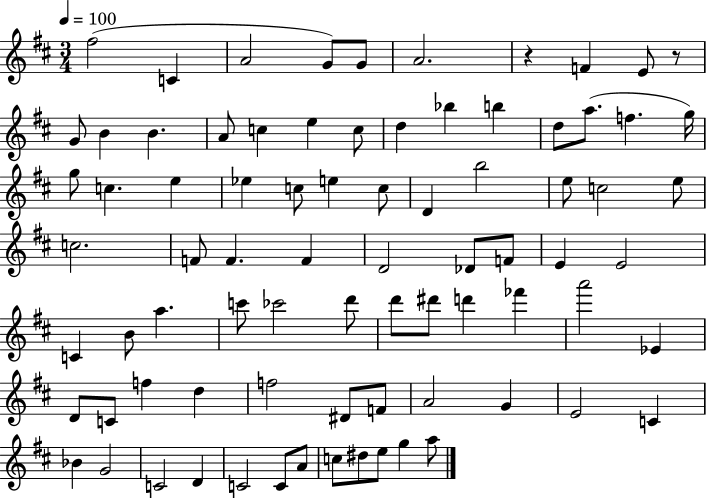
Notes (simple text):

F#5/h C4/q A4/h G4/e G4/e A4/h. R/q F4/q E4/e R/e G4/e B4/q B4/q. A4/e C5/q E5/q C5/e D5/q Bb5/q B5/q D5/e A5/e. F5/q. G5/s G5/e C5/q. E5/q Eb5/q C5/e E5/q C5/e D4/q B5/h E5/e C5/h E5/e C5/h. F4/e F4/q. F4/q D4/h Db4/e F4/e E4/q E4/h C4/q B4/e A5/q. C6/e Cb6/h D6/e D6/e D#6/e D6/q Fb6/q A6/h Eb4/q D4/e C4/e F5/q D5/q F5/h D#4/e F4/e A4/h G4/q E4/h C4/q Bb4/q G4/h C4/h D4/q C4/h C4/e A4/e C5/e D#5/e E5/e G5/q A5/e